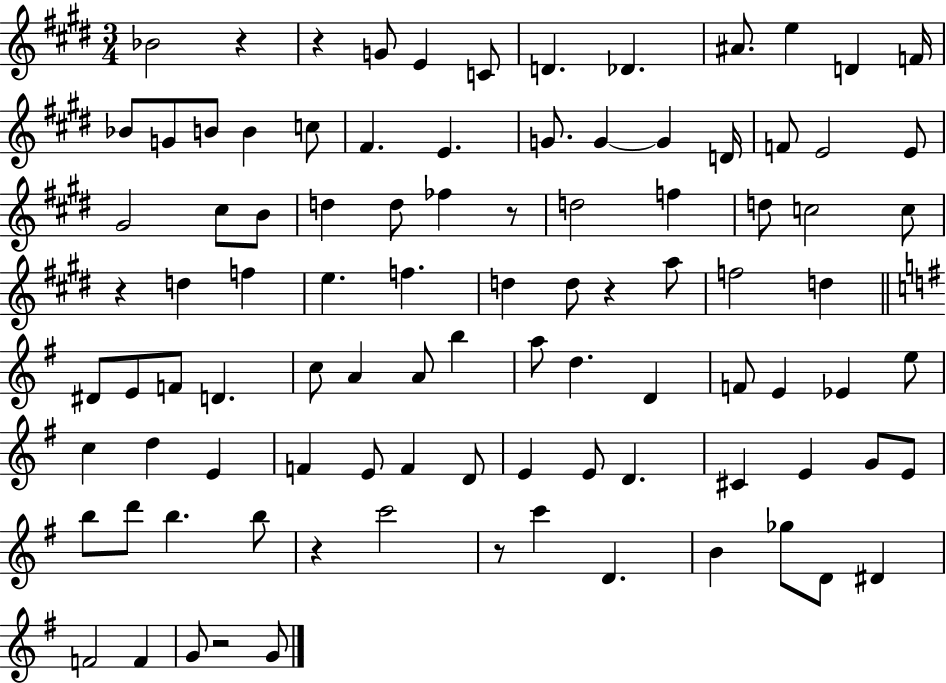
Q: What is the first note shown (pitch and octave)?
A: Bb4